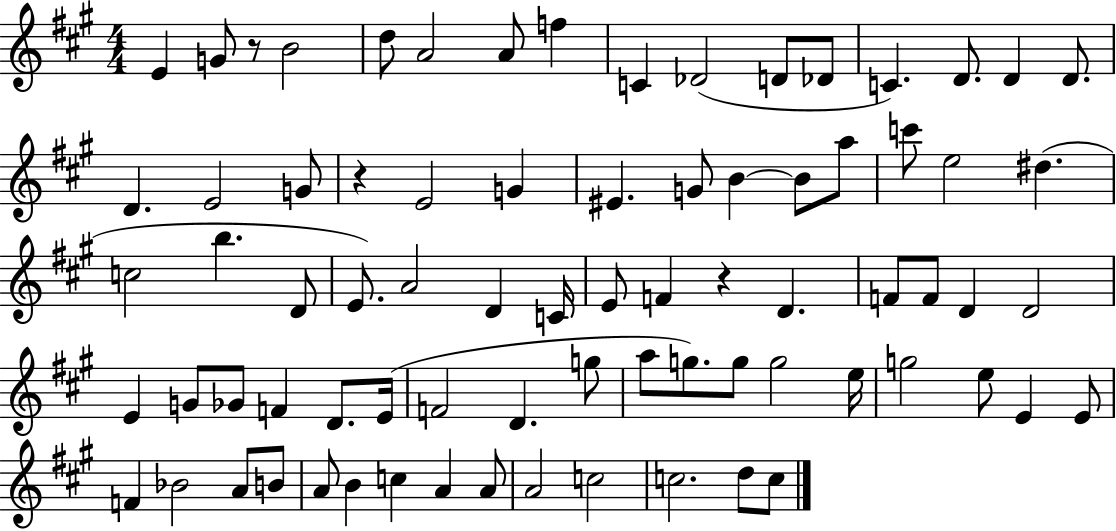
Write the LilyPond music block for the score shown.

{
  \clef treble
  \numericTimeSignature
  \time 4/4
  \key a \major
  e'4 g'8 r8 b'2 | d''8 a'2 a'8 f''4 | c'4 des'2( d'8 des'8 | c'4.) d'8. d'4 d'8. | \break d'4. e'2 g'8 | r4 e'2 g'4 | eis'4. g'8 b'4~ b'8 a''8 | c'''8 e''2 dis''4.( | \break c''2 b''4. d'8 | e'8.) a'2 d'4 c'16 | e'8 f'4 r4 d'4. | f'8 f'8 d'4 d'2 | \break e'4 g'8 ges'8 f'4 d'8. e'16( | f'2 d'4. g''8 | a''8 g''8.) g''8 g''2 e''16 | g''2 e''8 e'4 e'8 | \break f'4 bes'2 a'8 b'8 | a'8 b'4 c''4 a'4 a'8 | a'2 c''2 | c''2. d''8 c''8 | \break \bar "|."
}